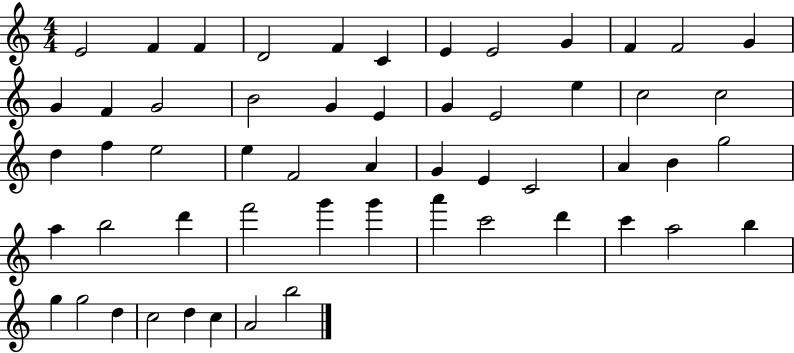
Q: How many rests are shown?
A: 0